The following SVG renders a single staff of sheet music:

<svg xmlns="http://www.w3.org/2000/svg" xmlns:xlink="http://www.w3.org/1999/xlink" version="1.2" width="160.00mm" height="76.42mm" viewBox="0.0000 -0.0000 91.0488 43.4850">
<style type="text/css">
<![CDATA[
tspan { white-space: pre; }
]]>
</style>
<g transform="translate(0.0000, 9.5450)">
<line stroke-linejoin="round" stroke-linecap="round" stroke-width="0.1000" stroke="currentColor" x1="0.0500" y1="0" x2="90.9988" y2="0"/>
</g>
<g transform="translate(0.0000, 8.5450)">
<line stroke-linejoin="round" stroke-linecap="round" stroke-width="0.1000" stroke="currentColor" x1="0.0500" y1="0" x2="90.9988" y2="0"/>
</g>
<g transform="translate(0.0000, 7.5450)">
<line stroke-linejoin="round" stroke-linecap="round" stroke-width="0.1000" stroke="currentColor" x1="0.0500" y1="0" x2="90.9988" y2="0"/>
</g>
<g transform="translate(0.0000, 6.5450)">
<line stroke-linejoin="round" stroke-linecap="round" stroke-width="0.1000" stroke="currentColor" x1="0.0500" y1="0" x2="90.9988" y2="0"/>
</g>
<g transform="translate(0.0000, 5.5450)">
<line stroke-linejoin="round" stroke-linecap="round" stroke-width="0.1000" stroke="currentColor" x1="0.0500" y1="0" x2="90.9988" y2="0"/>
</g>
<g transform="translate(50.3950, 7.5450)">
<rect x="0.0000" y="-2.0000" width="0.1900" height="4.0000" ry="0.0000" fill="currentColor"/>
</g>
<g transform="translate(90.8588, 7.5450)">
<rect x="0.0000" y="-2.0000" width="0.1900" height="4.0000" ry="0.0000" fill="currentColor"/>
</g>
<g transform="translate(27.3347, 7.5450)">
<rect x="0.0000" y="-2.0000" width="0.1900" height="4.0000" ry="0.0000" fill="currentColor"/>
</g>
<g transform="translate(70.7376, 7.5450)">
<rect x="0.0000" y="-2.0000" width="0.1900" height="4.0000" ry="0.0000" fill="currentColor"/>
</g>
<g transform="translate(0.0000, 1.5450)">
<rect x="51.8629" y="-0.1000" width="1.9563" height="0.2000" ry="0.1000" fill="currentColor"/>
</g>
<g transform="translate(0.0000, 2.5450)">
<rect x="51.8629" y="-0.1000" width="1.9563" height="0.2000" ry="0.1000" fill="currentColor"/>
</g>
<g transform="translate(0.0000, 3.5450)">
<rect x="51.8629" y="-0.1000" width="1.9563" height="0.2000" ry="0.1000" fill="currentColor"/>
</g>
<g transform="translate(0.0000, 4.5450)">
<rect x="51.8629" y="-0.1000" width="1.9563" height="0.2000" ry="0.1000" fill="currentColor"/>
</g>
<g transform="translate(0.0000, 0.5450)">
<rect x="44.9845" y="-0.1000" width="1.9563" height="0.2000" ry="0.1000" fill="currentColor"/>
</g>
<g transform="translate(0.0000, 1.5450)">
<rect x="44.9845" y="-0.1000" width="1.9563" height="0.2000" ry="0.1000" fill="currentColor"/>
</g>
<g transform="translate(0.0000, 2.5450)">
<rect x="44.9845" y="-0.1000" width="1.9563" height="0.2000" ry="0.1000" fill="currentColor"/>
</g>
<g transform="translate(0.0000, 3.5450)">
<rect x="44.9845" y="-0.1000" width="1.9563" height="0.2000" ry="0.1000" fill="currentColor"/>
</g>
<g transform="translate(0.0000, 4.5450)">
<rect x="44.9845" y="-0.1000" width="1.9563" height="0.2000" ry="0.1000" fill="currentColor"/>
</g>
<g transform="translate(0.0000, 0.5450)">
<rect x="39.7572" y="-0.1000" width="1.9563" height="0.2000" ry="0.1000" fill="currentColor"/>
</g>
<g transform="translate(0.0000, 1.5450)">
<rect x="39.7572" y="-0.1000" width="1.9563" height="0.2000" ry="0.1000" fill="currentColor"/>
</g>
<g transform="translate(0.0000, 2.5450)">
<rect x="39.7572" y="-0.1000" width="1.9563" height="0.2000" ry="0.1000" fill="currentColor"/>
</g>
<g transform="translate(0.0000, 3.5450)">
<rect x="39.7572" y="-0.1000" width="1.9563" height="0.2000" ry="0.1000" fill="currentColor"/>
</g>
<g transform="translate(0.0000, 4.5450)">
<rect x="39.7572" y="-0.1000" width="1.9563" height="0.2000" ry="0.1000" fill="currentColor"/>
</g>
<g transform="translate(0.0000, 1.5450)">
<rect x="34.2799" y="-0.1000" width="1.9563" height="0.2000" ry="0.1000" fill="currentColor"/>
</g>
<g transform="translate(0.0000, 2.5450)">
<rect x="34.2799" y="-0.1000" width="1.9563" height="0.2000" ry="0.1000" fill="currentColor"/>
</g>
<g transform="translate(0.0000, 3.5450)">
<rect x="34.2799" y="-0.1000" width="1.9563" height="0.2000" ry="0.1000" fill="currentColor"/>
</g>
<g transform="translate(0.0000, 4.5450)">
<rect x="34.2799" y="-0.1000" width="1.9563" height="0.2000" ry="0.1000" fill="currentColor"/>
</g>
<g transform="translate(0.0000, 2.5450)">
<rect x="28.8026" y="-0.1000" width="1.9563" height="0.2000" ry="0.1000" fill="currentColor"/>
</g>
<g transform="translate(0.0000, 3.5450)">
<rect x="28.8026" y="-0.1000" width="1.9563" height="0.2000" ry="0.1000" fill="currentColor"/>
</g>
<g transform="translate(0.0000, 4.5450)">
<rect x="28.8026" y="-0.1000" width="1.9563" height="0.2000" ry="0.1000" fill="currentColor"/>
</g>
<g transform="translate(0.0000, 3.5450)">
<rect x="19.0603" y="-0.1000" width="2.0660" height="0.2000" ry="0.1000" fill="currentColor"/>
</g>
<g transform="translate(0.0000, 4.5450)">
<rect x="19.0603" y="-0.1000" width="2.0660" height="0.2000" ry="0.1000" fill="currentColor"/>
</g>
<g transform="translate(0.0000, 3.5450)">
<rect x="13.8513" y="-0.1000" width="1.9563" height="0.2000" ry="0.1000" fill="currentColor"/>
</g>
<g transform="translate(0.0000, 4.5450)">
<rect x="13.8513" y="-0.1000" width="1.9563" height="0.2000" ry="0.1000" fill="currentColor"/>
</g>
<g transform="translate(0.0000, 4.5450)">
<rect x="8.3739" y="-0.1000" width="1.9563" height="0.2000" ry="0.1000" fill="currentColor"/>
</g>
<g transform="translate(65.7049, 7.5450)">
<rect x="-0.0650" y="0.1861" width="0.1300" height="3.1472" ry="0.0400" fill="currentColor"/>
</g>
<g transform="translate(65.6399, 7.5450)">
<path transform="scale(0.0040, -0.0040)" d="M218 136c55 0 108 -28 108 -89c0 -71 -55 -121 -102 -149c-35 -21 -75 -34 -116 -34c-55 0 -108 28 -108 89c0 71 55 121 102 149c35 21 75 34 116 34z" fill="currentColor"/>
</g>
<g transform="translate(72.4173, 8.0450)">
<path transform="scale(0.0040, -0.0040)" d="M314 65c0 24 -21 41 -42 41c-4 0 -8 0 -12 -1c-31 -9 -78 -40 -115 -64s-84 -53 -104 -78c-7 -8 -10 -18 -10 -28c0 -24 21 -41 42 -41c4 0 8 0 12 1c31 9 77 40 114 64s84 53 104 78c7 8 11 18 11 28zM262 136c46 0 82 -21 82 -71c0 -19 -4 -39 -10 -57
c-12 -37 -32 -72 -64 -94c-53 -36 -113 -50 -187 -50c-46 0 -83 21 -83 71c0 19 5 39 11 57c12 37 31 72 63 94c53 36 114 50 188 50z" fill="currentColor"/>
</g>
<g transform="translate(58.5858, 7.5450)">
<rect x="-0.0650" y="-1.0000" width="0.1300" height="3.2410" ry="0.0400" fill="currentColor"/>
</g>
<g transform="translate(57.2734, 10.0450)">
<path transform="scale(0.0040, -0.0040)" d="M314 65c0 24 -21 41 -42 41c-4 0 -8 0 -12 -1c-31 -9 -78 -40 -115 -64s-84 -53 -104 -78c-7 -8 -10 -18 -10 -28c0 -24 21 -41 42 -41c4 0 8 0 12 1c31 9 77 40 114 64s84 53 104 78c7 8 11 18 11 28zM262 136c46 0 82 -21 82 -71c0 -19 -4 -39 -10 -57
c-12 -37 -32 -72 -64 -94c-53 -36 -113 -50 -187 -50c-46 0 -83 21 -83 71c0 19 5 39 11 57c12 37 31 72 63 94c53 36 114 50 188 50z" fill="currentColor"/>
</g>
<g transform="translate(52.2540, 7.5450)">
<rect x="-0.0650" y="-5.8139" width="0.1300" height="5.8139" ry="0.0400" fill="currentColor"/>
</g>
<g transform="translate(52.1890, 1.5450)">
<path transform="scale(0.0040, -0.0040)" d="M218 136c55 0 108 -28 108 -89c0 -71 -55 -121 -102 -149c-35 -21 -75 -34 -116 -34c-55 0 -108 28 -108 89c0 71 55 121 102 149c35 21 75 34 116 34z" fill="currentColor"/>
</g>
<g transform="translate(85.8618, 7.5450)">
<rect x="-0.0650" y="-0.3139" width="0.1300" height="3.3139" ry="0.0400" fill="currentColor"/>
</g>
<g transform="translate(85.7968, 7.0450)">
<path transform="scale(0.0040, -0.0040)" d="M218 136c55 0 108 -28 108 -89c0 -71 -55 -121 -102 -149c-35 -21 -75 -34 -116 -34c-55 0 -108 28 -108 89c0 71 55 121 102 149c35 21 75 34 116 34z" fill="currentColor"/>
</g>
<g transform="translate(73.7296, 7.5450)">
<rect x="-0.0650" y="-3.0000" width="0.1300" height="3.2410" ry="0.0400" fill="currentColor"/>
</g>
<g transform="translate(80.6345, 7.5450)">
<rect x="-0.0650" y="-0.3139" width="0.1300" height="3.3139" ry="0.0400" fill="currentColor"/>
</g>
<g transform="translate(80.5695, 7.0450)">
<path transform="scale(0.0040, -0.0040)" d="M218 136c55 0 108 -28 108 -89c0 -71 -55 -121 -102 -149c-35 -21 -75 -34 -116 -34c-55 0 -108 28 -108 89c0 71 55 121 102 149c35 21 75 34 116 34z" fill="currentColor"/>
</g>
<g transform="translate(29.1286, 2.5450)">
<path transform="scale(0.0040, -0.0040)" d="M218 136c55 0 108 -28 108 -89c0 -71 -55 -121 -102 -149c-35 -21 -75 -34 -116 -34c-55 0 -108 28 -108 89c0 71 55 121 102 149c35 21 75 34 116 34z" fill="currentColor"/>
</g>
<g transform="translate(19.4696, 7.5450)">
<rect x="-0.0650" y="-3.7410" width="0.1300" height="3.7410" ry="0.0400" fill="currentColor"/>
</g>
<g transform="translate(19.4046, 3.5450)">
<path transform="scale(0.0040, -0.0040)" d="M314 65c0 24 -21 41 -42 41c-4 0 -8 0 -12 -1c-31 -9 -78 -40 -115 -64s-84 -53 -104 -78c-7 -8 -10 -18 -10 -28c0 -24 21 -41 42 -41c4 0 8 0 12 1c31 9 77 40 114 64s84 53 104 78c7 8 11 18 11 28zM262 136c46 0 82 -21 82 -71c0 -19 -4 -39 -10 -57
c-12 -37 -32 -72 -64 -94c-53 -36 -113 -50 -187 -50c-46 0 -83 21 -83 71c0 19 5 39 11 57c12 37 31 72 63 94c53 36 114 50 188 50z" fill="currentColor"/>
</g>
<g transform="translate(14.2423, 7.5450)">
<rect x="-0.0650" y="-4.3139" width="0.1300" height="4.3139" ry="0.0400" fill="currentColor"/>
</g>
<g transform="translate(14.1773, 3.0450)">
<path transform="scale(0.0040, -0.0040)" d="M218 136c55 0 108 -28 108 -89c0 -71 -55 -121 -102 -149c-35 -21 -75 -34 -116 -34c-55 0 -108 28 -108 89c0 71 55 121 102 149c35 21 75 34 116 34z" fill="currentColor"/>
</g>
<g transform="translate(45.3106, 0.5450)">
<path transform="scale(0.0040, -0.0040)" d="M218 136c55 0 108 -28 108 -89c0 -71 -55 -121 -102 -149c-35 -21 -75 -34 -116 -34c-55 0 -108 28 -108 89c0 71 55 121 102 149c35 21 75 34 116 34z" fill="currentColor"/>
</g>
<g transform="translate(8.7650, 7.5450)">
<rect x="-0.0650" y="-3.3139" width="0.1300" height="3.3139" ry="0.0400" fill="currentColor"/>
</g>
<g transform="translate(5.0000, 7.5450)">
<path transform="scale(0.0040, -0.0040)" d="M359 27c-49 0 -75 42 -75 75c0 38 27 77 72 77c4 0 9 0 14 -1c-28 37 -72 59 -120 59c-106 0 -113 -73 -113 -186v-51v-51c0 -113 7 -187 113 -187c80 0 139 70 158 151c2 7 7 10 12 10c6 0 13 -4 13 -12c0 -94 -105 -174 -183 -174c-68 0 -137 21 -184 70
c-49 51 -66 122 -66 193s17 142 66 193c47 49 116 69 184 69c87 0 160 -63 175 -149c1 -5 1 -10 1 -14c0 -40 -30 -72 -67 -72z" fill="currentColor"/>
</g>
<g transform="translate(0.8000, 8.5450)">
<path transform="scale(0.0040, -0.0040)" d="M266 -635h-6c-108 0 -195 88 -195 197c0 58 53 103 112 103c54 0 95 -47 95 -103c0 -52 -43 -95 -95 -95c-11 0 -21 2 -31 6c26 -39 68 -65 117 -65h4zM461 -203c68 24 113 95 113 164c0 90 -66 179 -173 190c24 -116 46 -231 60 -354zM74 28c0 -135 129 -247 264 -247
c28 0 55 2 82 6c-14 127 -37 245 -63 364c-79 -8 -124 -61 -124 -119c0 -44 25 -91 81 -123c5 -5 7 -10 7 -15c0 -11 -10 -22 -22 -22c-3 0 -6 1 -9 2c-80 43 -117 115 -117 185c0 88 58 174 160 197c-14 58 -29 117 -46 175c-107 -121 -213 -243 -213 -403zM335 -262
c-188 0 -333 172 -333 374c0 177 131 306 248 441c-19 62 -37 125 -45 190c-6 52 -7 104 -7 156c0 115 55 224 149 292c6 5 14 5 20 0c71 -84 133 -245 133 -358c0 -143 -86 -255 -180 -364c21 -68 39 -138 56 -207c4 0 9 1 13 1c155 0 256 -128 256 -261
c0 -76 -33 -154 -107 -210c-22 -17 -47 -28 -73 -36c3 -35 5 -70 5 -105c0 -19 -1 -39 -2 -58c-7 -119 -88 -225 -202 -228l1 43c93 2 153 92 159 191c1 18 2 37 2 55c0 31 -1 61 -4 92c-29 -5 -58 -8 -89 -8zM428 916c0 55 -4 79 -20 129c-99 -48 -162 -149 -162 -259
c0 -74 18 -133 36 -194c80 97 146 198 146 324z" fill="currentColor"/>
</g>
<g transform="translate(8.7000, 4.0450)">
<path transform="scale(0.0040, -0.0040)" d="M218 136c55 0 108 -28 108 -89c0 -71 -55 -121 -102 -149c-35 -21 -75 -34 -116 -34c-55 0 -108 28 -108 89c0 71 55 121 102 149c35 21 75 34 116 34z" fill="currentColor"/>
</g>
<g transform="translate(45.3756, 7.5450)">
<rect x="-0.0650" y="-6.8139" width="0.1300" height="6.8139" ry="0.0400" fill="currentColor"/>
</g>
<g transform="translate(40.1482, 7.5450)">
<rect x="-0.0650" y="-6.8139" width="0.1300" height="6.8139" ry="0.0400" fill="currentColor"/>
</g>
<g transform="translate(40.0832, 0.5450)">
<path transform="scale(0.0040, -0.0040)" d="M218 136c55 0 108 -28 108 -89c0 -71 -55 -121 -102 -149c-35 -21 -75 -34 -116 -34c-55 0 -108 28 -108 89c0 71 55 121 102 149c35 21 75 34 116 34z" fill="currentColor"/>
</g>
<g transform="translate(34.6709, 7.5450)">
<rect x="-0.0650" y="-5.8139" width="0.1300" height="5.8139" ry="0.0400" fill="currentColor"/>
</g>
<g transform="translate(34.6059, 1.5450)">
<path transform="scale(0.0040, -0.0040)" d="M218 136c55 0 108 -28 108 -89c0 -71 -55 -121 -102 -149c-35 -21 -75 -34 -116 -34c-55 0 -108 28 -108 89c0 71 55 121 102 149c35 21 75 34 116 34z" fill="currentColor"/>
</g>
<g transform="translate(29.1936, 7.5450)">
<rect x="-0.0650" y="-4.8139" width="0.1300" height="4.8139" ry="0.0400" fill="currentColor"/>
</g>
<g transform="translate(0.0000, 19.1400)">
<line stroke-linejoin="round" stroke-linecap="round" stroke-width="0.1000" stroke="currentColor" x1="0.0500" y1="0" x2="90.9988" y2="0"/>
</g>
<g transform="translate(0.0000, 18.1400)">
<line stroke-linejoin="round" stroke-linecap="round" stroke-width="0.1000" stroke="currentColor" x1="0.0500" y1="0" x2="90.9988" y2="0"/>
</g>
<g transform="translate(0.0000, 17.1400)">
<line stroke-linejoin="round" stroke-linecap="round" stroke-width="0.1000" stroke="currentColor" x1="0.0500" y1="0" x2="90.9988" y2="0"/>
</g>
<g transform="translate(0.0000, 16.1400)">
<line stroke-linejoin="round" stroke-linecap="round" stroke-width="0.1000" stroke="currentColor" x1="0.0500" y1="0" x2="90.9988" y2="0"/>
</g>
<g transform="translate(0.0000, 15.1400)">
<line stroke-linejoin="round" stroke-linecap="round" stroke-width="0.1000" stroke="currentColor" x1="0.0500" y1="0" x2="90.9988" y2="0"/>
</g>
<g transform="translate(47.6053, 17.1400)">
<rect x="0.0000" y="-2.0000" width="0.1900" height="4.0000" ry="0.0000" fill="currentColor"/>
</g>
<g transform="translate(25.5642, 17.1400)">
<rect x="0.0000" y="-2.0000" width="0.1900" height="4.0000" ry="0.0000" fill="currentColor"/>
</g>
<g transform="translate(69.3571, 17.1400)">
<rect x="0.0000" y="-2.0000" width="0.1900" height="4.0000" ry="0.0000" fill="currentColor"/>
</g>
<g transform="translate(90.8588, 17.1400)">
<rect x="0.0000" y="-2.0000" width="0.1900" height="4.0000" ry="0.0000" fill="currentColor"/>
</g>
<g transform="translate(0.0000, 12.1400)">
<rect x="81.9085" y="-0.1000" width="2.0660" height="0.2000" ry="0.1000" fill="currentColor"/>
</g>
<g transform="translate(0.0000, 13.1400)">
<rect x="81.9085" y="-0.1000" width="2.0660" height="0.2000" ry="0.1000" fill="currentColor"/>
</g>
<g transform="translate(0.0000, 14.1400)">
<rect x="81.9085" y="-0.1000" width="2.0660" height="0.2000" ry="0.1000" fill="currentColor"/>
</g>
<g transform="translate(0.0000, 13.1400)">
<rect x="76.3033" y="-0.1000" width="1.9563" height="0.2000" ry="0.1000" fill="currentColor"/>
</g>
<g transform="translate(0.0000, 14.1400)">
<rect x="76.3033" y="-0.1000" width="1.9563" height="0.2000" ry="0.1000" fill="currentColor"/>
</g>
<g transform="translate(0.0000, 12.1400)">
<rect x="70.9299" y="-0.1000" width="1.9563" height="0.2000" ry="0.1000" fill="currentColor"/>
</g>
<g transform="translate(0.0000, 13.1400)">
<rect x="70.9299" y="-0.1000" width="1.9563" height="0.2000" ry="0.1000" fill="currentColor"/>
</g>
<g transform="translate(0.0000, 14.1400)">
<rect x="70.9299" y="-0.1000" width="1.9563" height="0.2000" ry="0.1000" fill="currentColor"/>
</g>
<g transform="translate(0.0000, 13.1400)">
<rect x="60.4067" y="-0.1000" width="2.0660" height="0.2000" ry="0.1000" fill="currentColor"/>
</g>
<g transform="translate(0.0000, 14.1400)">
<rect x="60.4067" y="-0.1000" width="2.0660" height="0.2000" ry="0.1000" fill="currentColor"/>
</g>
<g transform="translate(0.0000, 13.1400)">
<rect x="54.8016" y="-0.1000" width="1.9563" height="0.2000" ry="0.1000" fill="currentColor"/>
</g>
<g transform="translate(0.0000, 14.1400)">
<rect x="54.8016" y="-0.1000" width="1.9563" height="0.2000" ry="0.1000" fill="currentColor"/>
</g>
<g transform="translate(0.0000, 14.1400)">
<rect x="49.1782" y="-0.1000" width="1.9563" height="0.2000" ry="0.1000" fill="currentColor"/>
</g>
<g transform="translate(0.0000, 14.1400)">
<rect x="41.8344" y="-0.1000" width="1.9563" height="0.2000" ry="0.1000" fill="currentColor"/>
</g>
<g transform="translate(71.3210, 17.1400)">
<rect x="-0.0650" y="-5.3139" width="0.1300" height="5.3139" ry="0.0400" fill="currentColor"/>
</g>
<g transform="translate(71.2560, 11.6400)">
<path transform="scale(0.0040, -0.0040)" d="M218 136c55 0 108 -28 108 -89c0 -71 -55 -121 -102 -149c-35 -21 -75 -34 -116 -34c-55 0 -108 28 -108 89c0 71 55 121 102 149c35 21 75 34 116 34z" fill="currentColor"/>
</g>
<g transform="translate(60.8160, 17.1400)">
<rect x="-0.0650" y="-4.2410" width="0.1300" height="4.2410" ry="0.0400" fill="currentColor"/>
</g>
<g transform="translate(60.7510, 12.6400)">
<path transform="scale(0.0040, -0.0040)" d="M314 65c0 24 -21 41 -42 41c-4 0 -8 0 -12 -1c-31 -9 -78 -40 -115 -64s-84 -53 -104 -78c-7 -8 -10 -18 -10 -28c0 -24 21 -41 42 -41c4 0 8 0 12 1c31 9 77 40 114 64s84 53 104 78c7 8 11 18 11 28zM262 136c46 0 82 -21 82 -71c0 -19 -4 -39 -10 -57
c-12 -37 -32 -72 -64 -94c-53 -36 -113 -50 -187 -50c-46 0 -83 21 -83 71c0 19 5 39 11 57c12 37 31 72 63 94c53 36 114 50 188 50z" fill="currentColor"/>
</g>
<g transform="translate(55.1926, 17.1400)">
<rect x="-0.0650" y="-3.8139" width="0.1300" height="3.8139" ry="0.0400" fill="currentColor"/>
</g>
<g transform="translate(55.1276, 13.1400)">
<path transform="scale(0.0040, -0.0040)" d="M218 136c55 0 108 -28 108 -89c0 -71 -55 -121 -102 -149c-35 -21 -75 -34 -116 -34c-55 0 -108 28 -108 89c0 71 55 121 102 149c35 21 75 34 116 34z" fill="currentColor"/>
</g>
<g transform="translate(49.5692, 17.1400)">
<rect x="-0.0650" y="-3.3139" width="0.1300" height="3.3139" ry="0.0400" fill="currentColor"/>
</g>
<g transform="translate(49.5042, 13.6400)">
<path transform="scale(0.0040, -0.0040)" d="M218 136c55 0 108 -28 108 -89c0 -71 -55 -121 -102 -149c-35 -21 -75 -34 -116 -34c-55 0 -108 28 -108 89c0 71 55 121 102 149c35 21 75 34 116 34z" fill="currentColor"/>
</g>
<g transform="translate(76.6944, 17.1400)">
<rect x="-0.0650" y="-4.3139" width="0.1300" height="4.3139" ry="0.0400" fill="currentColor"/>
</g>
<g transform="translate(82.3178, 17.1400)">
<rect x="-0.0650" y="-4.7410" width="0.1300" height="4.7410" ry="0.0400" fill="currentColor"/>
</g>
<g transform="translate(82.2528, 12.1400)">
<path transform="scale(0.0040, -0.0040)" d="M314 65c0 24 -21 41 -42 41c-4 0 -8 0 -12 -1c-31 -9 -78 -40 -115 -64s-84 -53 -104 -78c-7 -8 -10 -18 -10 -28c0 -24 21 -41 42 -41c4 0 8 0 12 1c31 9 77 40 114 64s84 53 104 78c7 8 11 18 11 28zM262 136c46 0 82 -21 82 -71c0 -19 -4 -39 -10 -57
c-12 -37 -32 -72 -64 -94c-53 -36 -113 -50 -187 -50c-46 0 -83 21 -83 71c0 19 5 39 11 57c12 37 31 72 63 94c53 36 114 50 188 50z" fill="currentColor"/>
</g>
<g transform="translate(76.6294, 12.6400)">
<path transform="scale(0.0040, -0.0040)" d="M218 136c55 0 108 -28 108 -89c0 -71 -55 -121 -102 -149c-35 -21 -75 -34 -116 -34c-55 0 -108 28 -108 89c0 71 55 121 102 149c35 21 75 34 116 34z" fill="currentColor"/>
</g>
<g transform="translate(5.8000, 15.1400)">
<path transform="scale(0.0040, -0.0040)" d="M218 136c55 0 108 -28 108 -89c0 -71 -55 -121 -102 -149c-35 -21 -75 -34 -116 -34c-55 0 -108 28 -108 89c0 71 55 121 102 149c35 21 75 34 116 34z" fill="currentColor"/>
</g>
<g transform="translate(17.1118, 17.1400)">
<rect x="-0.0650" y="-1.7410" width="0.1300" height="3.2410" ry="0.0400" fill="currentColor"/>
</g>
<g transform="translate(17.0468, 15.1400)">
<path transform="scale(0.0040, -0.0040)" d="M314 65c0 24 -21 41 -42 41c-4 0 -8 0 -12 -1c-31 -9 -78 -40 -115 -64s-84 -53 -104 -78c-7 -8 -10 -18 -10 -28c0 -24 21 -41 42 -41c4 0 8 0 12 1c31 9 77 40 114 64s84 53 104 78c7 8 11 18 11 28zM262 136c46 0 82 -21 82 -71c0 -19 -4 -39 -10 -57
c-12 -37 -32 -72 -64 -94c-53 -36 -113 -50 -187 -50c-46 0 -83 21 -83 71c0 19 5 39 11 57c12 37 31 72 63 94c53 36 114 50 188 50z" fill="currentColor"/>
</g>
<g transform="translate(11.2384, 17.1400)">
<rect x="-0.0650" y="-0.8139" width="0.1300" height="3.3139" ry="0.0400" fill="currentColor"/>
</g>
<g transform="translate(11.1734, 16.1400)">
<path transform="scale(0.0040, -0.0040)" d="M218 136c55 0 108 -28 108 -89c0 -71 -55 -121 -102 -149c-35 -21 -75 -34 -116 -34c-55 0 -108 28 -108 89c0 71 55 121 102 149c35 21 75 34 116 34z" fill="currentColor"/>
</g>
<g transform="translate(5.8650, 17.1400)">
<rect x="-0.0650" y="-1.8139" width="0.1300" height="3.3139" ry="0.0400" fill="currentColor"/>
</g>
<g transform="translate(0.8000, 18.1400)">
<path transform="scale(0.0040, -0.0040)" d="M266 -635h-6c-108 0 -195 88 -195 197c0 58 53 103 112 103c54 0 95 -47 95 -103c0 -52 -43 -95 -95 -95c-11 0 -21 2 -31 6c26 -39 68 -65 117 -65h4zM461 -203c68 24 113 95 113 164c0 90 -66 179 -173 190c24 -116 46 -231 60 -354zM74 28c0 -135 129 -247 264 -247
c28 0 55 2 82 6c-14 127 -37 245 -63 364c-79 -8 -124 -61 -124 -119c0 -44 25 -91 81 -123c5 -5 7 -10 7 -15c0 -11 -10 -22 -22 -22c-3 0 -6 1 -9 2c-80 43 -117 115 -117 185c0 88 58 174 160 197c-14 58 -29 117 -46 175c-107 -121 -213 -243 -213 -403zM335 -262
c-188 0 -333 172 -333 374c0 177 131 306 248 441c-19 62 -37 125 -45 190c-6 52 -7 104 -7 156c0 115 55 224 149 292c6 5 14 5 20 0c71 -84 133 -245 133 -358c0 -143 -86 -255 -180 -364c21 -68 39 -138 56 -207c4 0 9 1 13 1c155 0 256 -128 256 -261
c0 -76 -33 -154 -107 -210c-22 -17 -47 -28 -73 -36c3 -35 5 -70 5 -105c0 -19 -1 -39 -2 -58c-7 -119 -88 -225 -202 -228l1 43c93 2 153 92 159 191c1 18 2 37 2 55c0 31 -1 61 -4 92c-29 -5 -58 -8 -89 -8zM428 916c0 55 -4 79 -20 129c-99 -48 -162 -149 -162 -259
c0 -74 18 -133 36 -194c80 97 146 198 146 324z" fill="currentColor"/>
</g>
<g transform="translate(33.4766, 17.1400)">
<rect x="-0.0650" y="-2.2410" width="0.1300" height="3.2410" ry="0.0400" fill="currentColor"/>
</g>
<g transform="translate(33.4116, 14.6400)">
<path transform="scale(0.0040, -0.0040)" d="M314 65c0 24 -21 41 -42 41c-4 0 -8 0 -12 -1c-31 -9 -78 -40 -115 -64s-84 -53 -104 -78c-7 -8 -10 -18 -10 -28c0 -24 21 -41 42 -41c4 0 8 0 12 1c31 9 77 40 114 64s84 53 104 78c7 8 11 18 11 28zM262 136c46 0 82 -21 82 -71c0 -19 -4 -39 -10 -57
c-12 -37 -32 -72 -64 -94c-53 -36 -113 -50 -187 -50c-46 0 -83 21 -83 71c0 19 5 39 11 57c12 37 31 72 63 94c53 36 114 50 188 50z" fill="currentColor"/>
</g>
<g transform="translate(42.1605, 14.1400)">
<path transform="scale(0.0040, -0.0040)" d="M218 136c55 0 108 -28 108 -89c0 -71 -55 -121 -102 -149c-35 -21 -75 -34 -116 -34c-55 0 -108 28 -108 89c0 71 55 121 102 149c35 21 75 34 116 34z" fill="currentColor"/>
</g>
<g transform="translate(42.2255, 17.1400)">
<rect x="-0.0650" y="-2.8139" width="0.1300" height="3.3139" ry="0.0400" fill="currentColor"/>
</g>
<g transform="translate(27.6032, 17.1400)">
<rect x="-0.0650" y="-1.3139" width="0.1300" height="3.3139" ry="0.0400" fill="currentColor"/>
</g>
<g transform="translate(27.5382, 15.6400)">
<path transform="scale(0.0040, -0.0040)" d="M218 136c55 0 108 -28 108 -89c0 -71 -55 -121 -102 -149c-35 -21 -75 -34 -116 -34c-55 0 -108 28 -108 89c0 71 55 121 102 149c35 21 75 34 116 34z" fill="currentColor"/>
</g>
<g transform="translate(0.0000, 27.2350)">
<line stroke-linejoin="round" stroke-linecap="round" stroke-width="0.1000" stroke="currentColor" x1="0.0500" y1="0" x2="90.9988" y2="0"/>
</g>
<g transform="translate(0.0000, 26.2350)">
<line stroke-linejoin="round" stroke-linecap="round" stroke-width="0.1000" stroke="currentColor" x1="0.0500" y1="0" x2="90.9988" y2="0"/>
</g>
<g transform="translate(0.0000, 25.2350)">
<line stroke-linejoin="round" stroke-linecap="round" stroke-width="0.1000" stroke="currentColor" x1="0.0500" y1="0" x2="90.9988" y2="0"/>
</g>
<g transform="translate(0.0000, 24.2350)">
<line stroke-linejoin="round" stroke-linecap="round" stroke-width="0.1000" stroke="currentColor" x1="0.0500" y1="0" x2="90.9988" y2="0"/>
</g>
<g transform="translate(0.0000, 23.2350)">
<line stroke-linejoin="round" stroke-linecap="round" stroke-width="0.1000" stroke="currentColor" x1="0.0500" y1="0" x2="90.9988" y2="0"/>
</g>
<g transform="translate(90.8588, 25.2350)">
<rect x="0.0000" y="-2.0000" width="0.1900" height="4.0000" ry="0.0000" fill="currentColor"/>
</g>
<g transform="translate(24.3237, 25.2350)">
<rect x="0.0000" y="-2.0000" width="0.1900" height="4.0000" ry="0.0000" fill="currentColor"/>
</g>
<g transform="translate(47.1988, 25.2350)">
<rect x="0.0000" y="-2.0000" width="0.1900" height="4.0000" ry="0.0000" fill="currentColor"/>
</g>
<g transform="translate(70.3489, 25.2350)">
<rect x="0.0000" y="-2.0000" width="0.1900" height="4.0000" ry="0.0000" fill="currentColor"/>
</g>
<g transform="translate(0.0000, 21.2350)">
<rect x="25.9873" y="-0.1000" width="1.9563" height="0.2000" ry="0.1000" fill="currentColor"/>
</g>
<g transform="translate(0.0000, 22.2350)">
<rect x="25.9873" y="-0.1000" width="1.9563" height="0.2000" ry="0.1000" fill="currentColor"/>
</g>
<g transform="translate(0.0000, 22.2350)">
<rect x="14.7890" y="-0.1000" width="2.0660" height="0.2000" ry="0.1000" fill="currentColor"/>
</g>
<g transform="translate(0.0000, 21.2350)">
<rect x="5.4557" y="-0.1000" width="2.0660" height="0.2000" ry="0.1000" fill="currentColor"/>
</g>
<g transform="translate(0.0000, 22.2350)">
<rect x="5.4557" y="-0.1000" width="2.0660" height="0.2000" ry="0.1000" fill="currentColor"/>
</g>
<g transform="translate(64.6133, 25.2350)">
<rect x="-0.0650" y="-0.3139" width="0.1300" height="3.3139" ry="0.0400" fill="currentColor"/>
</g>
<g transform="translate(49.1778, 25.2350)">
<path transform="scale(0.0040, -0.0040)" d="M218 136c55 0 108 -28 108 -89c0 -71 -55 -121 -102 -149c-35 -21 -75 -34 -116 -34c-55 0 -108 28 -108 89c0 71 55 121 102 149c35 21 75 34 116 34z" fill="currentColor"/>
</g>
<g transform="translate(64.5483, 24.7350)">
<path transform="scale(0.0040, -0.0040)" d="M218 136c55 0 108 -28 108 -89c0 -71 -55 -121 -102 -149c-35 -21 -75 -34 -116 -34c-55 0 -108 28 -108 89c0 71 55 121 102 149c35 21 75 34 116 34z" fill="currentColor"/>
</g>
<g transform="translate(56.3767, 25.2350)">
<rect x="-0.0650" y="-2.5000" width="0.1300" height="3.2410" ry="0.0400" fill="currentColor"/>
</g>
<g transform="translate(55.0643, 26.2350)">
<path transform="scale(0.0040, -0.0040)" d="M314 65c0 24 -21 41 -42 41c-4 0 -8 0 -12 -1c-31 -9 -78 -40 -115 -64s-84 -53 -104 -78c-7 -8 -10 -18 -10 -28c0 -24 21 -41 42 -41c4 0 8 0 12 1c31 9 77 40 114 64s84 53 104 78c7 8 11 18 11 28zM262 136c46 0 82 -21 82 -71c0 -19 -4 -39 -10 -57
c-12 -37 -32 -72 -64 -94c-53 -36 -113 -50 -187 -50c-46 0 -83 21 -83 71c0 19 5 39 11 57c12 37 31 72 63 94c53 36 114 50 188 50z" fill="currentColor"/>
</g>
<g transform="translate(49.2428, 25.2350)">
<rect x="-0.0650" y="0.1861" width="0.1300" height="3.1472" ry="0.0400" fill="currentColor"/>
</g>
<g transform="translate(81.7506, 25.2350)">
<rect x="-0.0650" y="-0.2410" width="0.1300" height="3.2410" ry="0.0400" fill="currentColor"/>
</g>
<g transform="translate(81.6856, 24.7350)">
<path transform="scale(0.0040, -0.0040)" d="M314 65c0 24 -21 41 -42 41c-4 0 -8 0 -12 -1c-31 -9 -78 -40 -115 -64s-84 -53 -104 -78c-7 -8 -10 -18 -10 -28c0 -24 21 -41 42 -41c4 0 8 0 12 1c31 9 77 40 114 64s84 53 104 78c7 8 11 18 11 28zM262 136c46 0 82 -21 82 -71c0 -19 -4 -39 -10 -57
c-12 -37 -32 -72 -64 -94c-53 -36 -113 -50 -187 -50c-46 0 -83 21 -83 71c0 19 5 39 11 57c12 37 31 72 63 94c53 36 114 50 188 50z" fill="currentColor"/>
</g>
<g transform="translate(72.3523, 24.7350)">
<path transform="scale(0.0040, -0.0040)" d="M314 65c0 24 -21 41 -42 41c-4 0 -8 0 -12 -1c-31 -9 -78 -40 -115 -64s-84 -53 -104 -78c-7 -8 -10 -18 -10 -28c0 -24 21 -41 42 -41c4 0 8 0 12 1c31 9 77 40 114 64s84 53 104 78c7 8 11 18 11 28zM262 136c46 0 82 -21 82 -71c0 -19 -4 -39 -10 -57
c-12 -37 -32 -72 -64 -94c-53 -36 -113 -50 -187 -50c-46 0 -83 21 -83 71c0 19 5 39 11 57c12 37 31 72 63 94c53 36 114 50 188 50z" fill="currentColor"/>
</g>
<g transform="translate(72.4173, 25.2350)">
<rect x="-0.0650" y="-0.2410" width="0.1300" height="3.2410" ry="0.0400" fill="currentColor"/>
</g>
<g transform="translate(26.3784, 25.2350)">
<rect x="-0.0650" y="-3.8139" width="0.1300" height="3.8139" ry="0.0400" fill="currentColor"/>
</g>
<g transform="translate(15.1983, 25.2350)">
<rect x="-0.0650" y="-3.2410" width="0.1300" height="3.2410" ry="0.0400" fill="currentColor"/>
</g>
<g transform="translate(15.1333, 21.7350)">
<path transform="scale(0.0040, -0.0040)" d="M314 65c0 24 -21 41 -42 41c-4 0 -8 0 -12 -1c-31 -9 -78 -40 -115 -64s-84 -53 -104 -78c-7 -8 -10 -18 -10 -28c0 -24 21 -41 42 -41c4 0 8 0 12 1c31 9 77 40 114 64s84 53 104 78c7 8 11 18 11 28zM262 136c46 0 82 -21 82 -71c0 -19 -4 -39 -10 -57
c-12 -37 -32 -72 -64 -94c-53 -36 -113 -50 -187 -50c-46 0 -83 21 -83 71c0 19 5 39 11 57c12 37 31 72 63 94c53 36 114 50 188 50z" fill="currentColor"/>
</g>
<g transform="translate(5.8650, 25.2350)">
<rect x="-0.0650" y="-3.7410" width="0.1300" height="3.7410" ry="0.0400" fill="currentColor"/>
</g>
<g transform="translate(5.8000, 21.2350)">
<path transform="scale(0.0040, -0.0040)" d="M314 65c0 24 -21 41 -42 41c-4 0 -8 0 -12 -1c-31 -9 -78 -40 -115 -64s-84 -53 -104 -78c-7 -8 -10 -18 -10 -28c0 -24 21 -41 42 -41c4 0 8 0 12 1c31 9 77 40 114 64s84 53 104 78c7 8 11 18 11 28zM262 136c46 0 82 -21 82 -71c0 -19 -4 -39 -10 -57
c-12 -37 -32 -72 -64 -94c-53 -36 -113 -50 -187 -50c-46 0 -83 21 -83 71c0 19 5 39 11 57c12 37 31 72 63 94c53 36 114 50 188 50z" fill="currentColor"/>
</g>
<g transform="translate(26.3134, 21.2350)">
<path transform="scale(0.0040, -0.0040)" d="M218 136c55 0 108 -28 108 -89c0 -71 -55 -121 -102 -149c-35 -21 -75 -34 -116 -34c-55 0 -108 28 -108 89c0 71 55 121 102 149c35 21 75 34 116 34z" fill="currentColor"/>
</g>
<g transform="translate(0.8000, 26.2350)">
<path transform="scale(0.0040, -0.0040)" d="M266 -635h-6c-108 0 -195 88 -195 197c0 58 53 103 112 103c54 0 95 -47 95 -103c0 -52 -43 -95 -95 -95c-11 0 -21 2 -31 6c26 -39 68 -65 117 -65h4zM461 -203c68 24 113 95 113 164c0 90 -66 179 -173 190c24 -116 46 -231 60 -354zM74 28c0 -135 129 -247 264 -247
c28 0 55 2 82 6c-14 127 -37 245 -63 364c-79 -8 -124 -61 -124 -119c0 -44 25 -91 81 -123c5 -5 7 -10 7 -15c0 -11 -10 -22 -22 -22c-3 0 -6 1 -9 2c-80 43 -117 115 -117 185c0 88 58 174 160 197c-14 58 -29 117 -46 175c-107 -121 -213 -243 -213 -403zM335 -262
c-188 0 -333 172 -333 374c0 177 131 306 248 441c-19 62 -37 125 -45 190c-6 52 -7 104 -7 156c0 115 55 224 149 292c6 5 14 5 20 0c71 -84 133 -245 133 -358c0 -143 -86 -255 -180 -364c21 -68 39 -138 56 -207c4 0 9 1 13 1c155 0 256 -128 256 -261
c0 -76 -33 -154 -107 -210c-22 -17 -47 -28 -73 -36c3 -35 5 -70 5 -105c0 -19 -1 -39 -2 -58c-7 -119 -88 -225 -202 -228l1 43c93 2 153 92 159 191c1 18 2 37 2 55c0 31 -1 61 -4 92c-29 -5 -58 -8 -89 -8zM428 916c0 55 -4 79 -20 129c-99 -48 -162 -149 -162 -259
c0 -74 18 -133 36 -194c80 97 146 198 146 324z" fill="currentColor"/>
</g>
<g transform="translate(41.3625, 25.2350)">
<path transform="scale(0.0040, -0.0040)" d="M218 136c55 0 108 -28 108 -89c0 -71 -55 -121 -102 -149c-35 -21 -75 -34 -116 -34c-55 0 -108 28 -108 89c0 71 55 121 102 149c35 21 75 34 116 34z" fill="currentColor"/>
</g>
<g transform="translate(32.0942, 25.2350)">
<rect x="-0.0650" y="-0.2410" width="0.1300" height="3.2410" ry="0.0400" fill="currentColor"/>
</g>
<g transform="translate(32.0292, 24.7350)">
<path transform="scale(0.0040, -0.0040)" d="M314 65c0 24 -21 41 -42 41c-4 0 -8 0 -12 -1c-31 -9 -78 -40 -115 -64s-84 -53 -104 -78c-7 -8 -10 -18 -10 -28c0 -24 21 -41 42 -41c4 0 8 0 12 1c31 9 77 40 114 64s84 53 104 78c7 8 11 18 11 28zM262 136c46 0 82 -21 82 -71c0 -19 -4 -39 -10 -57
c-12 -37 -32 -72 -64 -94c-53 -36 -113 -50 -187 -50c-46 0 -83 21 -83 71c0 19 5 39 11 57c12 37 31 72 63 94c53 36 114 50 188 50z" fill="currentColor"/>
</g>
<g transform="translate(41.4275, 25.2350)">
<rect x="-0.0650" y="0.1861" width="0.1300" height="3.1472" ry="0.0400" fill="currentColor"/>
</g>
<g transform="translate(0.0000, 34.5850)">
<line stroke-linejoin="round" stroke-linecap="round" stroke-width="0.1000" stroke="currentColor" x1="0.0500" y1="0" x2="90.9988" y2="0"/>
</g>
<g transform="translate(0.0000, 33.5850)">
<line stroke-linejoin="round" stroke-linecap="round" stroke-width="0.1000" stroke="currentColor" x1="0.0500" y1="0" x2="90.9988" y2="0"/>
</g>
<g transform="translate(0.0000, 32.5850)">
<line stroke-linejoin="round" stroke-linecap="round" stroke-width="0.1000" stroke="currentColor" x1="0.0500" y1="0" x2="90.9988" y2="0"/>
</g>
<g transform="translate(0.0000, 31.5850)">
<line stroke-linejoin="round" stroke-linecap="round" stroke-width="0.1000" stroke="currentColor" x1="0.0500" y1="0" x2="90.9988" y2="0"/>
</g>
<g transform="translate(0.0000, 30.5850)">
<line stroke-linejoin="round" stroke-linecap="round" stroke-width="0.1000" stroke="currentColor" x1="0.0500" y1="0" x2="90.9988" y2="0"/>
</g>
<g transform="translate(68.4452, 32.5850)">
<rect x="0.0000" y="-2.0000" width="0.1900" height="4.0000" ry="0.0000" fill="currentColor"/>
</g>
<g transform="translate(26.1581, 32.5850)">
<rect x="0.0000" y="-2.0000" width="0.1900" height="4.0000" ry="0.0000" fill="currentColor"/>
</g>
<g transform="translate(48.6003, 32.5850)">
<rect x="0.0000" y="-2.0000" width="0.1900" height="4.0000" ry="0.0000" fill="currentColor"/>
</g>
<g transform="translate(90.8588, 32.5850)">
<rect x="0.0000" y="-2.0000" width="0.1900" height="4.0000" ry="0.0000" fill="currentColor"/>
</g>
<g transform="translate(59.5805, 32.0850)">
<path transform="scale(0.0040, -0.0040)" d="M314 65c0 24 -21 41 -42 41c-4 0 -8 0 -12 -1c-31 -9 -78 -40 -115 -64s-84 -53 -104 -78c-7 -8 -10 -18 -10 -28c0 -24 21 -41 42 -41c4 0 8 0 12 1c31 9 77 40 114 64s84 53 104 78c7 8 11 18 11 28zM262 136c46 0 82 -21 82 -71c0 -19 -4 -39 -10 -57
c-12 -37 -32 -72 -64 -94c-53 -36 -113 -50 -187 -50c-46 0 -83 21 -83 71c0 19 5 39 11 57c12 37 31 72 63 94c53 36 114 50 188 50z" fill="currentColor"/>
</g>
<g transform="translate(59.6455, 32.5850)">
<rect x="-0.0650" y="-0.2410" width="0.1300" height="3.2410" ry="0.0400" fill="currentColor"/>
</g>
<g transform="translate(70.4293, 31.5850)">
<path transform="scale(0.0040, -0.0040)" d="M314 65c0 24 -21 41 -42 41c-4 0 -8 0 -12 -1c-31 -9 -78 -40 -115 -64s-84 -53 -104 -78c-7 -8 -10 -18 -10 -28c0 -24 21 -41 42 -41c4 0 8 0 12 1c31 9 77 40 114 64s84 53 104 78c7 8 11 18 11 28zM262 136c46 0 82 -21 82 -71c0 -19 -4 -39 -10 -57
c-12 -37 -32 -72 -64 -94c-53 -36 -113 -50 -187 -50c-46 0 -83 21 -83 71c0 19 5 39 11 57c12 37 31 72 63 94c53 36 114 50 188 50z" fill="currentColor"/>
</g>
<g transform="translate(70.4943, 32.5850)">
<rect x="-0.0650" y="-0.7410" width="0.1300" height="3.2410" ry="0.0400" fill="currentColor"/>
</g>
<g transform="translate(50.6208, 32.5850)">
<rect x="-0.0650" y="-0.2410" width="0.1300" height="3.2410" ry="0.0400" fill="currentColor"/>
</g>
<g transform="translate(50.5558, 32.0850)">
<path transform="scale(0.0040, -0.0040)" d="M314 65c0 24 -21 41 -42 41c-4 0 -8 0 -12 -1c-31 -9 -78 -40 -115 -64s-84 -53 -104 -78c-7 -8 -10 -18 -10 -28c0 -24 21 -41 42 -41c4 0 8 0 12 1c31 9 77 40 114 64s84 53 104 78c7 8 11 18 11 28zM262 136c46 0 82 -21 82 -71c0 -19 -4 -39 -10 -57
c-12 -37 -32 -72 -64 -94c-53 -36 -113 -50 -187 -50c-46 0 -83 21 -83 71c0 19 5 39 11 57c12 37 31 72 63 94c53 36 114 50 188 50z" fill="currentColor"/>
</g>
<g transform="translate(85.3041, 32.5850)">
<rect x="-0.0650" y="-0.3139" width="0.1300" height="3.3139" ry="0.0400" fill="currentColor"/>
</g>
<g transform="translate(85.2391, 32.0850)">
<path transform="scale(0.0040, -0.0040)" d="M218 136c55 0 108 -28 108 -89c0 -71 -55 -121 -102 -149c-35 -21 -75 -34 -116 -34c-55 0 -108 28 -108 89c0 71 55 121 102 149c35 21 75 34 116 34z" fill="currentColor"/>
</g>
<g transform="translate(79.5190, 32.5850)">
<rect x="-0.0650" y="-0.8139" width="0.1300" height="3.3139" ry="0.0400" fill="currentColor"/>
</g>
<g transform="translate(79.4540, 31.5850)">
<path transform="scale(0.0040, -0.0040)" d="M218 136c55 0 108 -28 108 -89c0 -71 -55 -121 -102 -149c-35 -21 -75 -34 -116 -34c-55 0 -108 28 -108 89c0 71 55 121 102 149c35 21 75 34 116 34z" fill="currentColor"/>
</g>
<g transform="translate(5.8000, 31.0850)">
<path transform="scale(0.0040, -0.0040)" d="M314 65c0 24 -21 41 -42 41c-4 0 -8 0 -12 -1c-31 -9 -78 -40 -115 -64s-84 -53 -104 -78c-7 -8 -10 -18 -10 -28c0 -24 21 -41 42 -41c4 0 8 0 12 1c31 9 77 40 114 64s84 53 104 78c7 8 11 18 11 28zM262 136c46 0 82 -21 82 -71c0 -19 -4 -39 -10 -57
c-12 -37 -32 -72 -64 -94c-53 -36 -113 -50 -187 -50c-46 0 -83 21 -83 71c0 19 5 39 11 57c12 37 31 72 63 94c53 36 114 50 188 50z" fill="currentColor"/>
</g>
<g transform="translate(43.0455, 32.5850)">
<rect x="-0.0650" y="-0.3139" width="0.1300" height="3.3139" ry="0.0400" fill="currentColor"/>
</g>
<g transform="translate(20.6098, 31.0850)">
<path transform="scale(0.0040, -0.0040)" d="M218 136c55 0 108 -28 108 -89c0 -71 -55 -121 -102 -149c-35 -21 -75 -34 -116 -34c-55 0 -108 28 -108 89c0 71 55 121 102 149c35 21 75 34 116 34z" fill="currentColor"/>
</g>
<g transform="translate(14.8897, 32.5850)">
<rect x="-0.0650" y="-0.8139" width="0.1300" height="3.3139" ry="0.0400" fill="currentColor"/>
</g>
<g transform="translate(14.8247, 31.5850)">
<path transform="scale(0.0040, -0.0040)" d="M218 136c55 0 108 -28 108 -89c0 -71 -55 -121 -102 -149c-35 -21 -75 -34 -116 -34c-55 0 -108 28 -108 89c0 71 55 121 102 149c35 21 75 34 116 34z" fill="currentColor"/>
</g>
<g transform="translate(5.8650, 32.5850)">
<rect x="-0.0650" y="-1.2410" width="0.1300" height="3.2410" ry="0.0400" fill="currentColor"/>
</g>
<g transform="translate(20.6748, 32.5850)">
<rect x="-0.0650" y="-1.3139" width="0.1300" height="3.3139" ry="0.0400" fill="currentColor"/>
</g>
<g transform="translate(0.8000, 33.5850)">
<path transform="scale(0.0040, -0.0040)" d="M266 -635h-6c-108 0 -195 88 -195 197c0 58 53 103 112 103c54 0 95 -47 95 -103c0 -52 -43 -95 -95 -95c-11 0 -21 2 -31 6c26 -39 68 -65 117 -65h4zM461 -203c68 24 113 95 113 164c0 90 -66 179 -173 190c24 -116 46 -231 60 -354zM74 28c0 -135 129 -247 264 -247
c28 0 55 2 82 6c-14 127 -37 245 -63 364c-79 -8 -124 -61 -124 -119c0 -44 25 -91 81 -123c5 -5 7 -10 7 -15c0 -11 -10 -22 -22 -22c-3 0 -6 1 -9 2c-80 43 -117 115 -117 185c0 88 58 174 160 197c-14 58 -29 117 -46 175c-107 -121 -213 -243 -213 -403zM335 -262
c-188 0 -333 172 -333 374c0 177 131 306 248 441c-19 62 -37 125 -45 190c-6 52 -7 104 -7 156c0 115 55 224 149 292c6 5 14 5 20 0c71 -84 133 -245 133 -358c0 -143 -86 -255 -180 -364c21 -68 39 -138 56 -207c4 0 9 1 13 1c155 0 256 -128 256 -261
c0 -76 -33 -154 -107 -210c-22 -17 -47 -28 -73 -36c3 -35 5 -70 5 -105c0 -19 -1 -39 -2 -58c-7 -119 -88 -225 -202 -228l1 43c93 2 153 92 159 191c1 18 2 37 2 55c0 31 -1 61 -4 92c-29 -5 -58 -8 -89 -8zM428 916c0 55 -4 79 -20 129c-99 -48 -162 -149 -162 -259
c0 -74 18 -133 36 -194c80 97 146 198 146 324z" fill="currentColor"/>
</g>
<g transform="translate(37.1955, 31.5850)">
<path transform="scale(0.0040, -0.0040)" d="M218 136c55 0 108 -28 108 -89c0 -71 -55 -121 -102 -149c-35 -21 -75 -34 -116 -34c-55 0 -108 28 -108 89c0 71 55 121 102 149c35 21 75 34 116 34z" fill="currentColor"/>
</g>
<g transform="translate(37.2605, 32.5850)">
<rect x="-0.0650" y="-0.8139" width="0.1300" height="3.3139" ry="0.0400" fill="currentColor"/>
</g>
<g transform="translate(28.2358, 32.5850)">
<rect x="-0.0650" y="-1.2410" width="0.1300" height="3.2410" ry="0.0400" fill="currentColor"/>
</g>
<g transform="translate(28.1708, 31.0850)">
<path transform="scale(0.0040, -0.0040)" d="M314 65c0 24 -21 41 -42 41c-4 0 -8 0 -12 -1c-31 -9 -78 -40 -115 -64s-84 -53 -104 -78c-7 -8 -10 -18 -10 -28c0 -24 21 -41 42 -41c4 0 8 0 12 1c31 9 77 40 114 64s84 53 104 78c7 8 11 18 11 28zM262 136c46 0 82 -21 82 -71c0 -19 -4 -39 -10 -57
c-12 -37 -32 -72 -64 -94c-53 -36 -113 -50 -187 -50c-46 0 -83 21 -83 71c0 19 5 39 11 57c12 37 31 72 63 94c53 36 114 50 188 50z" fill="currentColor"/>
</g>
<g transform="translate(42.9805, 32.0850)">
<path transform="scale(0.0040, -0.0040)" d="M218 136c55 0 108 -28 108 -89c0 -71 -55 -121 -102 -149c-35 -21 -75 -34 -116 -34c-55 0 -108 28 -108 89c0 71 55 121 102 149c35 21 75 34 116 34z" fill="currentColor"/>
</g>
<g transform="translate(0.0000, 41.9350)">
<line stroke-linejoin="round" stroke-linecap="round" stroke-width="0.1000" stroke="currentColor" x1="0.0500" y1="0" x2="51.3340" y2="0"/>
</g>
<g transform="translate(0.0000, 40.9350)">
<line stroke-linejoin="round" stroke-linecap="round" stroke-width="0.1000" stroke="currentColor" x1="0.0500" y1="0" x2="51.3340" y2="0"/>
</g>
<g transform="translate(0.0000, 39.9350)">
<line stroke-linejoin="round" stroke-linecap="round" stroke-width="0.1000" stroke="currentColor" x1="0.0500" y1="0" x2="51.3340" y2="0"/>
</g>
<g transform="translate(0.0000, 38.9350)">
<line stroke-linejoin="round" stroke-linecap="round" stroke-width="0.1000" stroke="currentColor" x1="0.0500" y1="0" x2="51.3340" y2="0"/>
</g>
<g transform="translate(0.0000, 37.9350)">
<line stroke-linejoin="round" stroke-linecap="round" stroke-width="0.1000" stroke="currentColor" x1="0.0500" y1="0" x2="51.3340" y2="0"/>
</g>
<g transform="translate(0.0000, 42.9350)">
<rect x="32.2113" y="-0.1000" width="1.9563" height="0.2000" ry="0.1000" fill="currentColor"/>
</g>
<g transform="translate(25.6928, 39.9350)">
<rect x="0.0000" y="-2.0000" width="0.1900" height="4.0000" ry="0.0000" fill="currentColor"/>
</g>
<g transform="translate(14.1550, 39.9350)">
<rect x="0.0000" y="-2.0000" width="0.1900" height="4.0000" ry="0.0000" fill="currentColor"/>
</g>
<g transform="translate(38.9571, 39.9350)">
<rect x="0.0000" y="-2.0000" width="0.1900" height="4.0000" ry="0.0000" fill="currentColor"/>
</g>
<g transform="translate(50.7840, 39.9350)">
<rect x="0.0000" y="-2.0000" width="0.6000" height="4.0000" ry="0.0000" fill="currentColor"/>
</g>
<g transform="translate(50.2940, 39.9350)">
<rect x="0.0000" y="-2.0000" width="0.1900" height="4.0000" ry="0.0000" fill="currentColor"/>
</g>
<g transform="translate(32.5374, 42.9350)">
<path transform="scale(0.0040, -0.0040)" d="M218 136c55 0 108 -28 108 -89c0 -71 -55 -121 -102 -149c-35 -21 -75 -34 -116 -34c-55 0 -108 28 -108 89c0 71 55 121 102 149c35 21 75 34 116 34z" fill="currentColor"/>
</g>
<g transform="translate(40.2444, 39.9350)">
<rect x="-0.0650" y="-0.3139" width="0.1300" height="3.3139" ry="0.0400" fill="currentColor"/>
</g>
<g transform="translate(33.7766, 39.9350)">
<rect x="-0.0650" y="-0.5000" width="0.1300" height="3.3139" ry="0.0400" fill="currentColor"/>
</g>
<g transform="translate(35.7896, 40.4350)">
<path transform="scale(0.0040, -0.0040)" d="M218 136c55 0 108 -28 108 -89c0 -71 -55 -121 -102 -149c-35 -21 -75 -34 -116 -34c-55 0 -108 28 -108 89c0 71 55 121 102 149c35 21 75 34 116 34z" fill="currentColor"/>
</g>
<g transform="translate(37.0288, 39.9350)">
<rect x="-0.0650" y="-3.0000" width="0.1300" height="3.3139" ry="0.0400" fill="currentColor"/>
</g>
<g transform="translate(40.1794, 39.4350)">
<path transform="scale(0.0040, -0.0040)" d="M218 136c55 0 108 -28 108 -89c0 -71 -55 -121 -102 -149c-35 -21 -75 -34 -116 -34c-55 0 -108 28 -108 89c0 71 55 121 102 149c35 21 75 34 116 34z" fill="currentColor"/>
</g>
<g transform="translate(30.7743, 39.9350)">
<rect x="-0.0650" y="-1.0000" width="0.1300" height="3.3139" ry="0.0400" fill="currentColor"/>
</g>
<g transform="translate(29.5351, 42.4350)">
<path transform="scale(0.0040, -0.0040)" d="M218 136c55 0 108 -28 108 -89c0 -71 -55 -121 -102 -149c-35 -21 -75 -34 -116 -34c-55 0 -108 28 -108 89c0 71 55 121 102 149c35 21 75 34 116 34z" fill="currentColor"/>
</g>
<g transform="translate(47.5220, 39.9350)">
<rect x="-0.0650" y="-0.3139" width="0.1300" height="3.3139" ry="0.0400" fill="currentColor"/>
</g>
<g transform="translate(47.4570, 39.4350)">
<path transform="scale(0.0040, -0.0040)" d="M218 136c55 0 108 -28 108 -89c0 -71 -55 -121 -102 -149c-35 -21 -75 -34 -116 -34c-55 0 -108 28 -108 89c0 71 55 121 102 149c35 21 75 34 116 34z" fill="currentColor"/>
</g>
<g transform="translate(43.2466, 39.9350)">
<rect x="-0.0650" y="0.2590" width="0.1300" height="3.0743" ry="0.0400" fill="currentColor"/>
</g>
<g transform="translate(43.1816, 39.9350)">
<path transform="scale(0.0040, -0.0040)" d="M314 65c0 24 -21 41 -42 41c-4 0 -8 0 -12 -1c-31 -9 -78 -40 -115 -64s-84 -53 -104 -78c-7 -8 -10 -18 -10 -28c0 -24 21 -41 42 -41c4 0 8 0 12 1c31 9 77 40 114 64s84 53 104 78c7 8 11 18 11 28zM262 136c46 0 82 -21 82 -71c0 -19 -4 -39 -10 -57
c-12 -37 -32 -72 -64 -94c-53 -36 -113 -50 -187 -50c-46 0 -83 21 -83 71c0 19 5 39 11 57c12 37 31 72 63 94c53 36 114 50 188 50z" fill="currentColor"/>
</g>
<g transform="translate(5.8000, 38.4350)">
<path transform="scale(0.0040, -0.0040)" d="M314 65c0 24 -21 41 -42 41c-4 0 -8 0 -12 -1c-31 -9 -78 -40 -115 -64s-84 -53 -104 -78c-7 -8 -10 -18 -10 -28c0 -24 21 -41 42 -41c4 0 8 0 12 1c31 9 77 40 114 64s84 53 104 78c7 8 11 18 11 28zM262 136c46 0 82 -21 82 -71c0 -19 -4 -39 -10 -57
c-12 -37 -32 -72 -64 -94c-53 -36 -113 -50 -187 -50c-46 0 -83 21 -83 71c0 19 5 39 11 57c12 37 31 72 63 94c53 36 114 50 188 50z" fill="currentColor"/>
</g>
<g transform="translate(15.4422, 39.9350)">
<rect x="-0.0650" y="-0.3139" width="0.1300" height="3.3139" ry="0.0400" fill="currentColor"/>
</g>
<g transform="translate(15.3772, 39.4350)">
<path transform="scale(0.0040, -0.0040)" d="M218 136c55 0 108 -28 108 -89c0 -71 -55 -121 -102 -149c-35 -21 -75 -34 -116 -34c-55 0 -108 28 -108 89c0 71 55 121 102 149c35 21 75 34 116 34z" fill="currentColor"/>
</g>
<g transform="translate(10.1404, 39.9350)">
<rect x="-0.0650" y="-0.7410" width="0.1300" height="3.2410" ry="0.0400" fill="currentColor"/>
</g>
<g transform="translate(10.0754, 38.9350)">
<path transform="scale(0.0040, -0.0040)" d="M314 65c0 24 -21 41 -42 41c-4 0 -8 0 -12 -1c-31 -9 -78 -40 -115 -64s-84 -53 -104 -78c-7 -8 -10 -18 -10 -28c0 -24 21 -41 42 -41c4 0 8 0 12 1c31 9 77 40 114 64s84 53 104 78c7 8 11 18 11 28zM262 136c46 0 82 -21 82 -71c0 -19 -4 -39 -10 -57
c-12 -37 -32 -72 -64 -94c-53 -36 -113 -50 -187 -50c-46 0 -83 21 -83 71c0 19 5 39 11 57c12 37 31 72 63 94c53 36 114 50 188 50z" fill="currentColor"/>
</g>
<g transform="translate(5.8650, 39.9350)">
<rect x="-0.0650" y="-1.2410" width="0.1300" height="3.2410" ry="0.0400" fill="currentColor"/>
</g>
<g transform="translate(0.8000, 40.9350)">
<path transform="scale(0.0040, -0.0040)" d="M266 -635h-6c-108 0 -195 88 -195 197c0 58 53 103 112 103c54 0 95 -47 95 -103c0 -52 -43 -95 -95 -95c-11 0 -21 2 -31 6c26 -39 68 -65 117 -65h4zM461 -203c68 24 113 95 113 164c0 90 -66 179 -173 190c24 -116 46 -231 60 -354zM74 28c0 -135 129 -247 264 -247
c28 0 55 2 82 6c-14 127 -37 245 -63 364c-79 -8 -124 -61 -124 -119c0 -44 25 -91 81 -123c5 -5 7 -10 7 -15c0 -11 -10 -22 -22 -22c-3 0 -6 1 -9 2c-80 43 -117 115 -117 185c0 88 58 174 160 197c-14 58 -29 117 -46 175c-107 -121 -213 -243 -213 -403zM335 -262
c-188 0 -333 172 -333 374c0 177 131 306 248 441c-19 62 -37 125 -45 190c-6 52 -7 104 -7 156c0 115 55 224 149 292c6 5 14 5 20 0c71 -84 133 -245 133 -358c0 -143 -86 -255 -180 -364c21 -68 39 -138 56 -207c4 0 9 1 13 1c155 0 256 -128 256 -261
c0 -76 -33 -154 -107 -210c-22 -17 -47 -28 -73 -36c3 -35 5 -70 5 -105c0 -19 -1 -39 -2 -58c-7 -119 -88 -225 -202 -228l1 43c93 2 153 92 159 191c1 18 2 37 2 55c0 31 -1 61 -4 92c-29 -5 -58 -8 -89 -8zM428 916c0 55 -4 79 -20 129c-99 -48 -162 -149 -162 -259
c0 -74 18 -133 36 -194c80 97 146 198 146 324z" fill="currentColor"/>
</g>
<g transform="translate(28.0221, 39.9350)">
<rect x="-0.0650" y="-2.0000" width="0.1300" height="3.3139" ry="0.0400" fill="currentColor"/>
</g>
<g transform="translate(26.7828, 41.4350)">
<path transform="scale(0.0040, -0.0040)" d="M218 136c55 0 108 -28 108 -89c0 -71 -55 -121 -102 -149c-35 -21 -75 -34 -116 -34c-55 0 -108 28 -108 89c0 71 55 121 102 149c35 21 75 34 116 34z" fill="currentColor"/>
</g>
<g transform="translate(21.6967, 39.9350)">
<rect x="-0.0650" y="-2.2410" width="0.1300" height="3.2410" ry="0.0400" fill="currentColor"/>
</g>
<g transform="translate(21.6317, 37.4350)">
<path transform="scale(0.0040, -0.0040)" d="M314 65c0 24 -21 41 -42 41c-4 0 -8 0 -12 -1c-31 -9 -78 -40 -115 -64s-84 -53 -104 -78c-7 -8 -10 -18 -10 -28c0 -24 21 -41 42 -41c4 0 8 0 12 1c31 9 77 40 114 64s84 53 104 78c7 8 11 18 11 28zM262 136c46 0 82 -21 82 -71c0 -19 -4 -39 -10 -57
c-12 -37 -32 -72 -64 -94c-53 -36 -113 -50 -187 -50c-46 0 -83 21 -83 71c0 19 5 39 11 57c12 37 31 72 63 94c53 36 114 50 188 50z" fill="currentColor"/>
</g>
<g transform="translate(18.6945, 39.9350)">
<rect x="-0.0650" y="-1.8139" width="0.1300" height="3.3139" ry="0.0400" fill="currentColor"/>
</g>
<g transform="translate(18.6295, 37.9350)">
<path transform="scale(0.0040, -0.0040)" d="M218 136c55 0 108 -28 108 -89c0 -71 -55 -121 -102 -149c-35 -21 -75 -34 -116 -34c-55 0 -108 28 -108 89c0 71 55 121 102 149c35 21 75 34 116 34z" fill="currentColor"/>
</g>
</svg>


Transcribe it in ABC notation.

X:1
T:
M:C
L:1/8
K:C
b2 d'2 c'4 | e'2 g'2 b'2 b'2 | g'2 D4 B2 | A4 c2 c2 |
f2 d2 f4 | e2 g4 a2 | b2 c'2 d'4 | f'2 d'2 e'4 |
c'4 b4 | c'2 c4 B2 | B2 G4 c2 | c4 c4 |
e4 d2 e2 | e4 d2 c2 | c4 c4 | d4 d2 c2 |
e4 d4 | c2 f2 g4 | F2 D2 C2 A2 | c2 B4 c2 |]